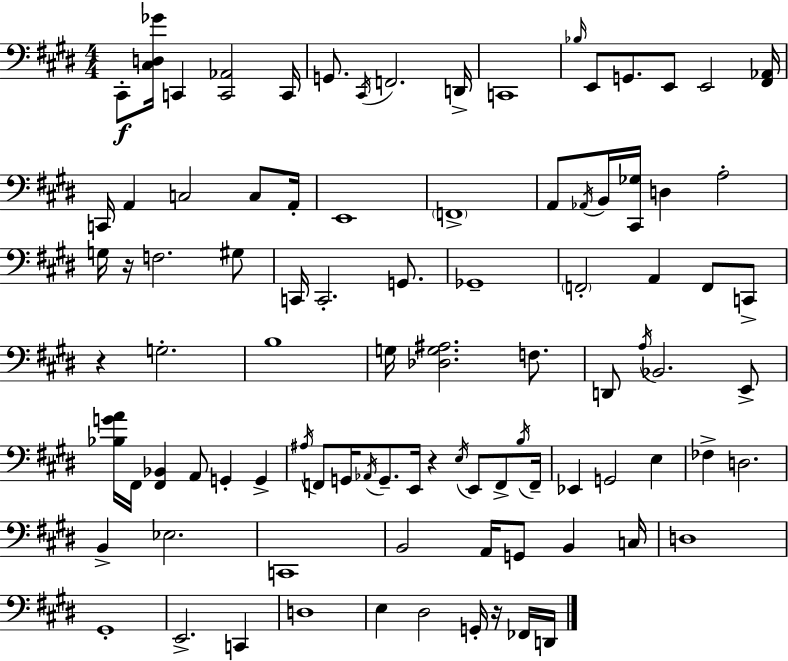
{
  \clef bass
  \numericTimeSignature
  \time 4/4
  \key e \major
  cis,8-.\f <cis d ges'>16 c,4 <c, aes,>2 c,16 | g,8. \acciaccatura { cis,16 } f,2. d,16-> | c,1 | \grace { bes16 } e,8 g,8. e,8 e,2 <fis, aes,>16 | \break c,16 a,4 c2 c8 a,16-. | e,1 | \parenthesize f,1-> | a,8 \acciaccatura { aes,16 } b,16 <cis, ges>16 d4 a2-. | \break g16 r16 f2. gis8 | c,16 c,2.-. g,8. | ges,1-- | \parenthesize f,2-. a,4 f,8 c,8-> | \break r4 g2.-. | b1 | g16 <des g ais>2. f8. | d,8 \acciaccatura { a16 } bes,2. e,8-> | \break <bes g' a'>16 fis,16 <fis, bes,>4 a,8 g,4-. g,4-> | \acciaccatura { ais16 } f,8 g,16 \acciaccatura { aes,16 } g,8.-- e,16 r4 \acciaccatura { e16 } e,8 f,8-> \acciaccatura { b16 } f,16-- | ees,4 g,2 e4 | fes4-> d2. | \break b,4-> ees2. | c,1 | b,2 a,16 g,8 b,4 c16 | d1 | \break gis,1-. | e,2.-> c,4 | d1 | e4 dis2 g,16-. r16 fes,16 d,16 | \break \bar "|."
}